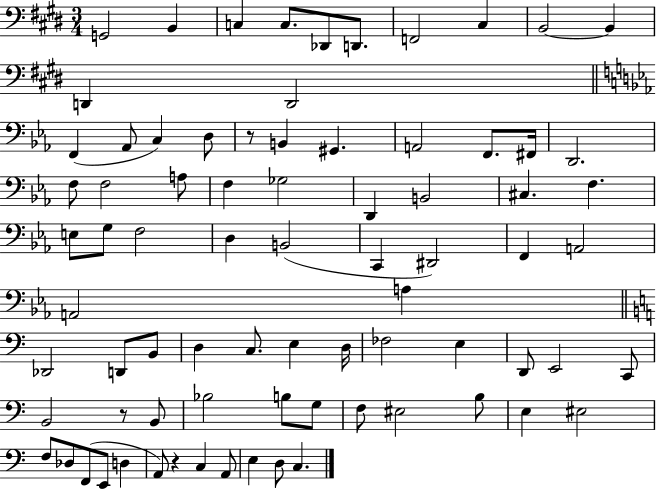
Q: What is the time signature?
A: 3/4